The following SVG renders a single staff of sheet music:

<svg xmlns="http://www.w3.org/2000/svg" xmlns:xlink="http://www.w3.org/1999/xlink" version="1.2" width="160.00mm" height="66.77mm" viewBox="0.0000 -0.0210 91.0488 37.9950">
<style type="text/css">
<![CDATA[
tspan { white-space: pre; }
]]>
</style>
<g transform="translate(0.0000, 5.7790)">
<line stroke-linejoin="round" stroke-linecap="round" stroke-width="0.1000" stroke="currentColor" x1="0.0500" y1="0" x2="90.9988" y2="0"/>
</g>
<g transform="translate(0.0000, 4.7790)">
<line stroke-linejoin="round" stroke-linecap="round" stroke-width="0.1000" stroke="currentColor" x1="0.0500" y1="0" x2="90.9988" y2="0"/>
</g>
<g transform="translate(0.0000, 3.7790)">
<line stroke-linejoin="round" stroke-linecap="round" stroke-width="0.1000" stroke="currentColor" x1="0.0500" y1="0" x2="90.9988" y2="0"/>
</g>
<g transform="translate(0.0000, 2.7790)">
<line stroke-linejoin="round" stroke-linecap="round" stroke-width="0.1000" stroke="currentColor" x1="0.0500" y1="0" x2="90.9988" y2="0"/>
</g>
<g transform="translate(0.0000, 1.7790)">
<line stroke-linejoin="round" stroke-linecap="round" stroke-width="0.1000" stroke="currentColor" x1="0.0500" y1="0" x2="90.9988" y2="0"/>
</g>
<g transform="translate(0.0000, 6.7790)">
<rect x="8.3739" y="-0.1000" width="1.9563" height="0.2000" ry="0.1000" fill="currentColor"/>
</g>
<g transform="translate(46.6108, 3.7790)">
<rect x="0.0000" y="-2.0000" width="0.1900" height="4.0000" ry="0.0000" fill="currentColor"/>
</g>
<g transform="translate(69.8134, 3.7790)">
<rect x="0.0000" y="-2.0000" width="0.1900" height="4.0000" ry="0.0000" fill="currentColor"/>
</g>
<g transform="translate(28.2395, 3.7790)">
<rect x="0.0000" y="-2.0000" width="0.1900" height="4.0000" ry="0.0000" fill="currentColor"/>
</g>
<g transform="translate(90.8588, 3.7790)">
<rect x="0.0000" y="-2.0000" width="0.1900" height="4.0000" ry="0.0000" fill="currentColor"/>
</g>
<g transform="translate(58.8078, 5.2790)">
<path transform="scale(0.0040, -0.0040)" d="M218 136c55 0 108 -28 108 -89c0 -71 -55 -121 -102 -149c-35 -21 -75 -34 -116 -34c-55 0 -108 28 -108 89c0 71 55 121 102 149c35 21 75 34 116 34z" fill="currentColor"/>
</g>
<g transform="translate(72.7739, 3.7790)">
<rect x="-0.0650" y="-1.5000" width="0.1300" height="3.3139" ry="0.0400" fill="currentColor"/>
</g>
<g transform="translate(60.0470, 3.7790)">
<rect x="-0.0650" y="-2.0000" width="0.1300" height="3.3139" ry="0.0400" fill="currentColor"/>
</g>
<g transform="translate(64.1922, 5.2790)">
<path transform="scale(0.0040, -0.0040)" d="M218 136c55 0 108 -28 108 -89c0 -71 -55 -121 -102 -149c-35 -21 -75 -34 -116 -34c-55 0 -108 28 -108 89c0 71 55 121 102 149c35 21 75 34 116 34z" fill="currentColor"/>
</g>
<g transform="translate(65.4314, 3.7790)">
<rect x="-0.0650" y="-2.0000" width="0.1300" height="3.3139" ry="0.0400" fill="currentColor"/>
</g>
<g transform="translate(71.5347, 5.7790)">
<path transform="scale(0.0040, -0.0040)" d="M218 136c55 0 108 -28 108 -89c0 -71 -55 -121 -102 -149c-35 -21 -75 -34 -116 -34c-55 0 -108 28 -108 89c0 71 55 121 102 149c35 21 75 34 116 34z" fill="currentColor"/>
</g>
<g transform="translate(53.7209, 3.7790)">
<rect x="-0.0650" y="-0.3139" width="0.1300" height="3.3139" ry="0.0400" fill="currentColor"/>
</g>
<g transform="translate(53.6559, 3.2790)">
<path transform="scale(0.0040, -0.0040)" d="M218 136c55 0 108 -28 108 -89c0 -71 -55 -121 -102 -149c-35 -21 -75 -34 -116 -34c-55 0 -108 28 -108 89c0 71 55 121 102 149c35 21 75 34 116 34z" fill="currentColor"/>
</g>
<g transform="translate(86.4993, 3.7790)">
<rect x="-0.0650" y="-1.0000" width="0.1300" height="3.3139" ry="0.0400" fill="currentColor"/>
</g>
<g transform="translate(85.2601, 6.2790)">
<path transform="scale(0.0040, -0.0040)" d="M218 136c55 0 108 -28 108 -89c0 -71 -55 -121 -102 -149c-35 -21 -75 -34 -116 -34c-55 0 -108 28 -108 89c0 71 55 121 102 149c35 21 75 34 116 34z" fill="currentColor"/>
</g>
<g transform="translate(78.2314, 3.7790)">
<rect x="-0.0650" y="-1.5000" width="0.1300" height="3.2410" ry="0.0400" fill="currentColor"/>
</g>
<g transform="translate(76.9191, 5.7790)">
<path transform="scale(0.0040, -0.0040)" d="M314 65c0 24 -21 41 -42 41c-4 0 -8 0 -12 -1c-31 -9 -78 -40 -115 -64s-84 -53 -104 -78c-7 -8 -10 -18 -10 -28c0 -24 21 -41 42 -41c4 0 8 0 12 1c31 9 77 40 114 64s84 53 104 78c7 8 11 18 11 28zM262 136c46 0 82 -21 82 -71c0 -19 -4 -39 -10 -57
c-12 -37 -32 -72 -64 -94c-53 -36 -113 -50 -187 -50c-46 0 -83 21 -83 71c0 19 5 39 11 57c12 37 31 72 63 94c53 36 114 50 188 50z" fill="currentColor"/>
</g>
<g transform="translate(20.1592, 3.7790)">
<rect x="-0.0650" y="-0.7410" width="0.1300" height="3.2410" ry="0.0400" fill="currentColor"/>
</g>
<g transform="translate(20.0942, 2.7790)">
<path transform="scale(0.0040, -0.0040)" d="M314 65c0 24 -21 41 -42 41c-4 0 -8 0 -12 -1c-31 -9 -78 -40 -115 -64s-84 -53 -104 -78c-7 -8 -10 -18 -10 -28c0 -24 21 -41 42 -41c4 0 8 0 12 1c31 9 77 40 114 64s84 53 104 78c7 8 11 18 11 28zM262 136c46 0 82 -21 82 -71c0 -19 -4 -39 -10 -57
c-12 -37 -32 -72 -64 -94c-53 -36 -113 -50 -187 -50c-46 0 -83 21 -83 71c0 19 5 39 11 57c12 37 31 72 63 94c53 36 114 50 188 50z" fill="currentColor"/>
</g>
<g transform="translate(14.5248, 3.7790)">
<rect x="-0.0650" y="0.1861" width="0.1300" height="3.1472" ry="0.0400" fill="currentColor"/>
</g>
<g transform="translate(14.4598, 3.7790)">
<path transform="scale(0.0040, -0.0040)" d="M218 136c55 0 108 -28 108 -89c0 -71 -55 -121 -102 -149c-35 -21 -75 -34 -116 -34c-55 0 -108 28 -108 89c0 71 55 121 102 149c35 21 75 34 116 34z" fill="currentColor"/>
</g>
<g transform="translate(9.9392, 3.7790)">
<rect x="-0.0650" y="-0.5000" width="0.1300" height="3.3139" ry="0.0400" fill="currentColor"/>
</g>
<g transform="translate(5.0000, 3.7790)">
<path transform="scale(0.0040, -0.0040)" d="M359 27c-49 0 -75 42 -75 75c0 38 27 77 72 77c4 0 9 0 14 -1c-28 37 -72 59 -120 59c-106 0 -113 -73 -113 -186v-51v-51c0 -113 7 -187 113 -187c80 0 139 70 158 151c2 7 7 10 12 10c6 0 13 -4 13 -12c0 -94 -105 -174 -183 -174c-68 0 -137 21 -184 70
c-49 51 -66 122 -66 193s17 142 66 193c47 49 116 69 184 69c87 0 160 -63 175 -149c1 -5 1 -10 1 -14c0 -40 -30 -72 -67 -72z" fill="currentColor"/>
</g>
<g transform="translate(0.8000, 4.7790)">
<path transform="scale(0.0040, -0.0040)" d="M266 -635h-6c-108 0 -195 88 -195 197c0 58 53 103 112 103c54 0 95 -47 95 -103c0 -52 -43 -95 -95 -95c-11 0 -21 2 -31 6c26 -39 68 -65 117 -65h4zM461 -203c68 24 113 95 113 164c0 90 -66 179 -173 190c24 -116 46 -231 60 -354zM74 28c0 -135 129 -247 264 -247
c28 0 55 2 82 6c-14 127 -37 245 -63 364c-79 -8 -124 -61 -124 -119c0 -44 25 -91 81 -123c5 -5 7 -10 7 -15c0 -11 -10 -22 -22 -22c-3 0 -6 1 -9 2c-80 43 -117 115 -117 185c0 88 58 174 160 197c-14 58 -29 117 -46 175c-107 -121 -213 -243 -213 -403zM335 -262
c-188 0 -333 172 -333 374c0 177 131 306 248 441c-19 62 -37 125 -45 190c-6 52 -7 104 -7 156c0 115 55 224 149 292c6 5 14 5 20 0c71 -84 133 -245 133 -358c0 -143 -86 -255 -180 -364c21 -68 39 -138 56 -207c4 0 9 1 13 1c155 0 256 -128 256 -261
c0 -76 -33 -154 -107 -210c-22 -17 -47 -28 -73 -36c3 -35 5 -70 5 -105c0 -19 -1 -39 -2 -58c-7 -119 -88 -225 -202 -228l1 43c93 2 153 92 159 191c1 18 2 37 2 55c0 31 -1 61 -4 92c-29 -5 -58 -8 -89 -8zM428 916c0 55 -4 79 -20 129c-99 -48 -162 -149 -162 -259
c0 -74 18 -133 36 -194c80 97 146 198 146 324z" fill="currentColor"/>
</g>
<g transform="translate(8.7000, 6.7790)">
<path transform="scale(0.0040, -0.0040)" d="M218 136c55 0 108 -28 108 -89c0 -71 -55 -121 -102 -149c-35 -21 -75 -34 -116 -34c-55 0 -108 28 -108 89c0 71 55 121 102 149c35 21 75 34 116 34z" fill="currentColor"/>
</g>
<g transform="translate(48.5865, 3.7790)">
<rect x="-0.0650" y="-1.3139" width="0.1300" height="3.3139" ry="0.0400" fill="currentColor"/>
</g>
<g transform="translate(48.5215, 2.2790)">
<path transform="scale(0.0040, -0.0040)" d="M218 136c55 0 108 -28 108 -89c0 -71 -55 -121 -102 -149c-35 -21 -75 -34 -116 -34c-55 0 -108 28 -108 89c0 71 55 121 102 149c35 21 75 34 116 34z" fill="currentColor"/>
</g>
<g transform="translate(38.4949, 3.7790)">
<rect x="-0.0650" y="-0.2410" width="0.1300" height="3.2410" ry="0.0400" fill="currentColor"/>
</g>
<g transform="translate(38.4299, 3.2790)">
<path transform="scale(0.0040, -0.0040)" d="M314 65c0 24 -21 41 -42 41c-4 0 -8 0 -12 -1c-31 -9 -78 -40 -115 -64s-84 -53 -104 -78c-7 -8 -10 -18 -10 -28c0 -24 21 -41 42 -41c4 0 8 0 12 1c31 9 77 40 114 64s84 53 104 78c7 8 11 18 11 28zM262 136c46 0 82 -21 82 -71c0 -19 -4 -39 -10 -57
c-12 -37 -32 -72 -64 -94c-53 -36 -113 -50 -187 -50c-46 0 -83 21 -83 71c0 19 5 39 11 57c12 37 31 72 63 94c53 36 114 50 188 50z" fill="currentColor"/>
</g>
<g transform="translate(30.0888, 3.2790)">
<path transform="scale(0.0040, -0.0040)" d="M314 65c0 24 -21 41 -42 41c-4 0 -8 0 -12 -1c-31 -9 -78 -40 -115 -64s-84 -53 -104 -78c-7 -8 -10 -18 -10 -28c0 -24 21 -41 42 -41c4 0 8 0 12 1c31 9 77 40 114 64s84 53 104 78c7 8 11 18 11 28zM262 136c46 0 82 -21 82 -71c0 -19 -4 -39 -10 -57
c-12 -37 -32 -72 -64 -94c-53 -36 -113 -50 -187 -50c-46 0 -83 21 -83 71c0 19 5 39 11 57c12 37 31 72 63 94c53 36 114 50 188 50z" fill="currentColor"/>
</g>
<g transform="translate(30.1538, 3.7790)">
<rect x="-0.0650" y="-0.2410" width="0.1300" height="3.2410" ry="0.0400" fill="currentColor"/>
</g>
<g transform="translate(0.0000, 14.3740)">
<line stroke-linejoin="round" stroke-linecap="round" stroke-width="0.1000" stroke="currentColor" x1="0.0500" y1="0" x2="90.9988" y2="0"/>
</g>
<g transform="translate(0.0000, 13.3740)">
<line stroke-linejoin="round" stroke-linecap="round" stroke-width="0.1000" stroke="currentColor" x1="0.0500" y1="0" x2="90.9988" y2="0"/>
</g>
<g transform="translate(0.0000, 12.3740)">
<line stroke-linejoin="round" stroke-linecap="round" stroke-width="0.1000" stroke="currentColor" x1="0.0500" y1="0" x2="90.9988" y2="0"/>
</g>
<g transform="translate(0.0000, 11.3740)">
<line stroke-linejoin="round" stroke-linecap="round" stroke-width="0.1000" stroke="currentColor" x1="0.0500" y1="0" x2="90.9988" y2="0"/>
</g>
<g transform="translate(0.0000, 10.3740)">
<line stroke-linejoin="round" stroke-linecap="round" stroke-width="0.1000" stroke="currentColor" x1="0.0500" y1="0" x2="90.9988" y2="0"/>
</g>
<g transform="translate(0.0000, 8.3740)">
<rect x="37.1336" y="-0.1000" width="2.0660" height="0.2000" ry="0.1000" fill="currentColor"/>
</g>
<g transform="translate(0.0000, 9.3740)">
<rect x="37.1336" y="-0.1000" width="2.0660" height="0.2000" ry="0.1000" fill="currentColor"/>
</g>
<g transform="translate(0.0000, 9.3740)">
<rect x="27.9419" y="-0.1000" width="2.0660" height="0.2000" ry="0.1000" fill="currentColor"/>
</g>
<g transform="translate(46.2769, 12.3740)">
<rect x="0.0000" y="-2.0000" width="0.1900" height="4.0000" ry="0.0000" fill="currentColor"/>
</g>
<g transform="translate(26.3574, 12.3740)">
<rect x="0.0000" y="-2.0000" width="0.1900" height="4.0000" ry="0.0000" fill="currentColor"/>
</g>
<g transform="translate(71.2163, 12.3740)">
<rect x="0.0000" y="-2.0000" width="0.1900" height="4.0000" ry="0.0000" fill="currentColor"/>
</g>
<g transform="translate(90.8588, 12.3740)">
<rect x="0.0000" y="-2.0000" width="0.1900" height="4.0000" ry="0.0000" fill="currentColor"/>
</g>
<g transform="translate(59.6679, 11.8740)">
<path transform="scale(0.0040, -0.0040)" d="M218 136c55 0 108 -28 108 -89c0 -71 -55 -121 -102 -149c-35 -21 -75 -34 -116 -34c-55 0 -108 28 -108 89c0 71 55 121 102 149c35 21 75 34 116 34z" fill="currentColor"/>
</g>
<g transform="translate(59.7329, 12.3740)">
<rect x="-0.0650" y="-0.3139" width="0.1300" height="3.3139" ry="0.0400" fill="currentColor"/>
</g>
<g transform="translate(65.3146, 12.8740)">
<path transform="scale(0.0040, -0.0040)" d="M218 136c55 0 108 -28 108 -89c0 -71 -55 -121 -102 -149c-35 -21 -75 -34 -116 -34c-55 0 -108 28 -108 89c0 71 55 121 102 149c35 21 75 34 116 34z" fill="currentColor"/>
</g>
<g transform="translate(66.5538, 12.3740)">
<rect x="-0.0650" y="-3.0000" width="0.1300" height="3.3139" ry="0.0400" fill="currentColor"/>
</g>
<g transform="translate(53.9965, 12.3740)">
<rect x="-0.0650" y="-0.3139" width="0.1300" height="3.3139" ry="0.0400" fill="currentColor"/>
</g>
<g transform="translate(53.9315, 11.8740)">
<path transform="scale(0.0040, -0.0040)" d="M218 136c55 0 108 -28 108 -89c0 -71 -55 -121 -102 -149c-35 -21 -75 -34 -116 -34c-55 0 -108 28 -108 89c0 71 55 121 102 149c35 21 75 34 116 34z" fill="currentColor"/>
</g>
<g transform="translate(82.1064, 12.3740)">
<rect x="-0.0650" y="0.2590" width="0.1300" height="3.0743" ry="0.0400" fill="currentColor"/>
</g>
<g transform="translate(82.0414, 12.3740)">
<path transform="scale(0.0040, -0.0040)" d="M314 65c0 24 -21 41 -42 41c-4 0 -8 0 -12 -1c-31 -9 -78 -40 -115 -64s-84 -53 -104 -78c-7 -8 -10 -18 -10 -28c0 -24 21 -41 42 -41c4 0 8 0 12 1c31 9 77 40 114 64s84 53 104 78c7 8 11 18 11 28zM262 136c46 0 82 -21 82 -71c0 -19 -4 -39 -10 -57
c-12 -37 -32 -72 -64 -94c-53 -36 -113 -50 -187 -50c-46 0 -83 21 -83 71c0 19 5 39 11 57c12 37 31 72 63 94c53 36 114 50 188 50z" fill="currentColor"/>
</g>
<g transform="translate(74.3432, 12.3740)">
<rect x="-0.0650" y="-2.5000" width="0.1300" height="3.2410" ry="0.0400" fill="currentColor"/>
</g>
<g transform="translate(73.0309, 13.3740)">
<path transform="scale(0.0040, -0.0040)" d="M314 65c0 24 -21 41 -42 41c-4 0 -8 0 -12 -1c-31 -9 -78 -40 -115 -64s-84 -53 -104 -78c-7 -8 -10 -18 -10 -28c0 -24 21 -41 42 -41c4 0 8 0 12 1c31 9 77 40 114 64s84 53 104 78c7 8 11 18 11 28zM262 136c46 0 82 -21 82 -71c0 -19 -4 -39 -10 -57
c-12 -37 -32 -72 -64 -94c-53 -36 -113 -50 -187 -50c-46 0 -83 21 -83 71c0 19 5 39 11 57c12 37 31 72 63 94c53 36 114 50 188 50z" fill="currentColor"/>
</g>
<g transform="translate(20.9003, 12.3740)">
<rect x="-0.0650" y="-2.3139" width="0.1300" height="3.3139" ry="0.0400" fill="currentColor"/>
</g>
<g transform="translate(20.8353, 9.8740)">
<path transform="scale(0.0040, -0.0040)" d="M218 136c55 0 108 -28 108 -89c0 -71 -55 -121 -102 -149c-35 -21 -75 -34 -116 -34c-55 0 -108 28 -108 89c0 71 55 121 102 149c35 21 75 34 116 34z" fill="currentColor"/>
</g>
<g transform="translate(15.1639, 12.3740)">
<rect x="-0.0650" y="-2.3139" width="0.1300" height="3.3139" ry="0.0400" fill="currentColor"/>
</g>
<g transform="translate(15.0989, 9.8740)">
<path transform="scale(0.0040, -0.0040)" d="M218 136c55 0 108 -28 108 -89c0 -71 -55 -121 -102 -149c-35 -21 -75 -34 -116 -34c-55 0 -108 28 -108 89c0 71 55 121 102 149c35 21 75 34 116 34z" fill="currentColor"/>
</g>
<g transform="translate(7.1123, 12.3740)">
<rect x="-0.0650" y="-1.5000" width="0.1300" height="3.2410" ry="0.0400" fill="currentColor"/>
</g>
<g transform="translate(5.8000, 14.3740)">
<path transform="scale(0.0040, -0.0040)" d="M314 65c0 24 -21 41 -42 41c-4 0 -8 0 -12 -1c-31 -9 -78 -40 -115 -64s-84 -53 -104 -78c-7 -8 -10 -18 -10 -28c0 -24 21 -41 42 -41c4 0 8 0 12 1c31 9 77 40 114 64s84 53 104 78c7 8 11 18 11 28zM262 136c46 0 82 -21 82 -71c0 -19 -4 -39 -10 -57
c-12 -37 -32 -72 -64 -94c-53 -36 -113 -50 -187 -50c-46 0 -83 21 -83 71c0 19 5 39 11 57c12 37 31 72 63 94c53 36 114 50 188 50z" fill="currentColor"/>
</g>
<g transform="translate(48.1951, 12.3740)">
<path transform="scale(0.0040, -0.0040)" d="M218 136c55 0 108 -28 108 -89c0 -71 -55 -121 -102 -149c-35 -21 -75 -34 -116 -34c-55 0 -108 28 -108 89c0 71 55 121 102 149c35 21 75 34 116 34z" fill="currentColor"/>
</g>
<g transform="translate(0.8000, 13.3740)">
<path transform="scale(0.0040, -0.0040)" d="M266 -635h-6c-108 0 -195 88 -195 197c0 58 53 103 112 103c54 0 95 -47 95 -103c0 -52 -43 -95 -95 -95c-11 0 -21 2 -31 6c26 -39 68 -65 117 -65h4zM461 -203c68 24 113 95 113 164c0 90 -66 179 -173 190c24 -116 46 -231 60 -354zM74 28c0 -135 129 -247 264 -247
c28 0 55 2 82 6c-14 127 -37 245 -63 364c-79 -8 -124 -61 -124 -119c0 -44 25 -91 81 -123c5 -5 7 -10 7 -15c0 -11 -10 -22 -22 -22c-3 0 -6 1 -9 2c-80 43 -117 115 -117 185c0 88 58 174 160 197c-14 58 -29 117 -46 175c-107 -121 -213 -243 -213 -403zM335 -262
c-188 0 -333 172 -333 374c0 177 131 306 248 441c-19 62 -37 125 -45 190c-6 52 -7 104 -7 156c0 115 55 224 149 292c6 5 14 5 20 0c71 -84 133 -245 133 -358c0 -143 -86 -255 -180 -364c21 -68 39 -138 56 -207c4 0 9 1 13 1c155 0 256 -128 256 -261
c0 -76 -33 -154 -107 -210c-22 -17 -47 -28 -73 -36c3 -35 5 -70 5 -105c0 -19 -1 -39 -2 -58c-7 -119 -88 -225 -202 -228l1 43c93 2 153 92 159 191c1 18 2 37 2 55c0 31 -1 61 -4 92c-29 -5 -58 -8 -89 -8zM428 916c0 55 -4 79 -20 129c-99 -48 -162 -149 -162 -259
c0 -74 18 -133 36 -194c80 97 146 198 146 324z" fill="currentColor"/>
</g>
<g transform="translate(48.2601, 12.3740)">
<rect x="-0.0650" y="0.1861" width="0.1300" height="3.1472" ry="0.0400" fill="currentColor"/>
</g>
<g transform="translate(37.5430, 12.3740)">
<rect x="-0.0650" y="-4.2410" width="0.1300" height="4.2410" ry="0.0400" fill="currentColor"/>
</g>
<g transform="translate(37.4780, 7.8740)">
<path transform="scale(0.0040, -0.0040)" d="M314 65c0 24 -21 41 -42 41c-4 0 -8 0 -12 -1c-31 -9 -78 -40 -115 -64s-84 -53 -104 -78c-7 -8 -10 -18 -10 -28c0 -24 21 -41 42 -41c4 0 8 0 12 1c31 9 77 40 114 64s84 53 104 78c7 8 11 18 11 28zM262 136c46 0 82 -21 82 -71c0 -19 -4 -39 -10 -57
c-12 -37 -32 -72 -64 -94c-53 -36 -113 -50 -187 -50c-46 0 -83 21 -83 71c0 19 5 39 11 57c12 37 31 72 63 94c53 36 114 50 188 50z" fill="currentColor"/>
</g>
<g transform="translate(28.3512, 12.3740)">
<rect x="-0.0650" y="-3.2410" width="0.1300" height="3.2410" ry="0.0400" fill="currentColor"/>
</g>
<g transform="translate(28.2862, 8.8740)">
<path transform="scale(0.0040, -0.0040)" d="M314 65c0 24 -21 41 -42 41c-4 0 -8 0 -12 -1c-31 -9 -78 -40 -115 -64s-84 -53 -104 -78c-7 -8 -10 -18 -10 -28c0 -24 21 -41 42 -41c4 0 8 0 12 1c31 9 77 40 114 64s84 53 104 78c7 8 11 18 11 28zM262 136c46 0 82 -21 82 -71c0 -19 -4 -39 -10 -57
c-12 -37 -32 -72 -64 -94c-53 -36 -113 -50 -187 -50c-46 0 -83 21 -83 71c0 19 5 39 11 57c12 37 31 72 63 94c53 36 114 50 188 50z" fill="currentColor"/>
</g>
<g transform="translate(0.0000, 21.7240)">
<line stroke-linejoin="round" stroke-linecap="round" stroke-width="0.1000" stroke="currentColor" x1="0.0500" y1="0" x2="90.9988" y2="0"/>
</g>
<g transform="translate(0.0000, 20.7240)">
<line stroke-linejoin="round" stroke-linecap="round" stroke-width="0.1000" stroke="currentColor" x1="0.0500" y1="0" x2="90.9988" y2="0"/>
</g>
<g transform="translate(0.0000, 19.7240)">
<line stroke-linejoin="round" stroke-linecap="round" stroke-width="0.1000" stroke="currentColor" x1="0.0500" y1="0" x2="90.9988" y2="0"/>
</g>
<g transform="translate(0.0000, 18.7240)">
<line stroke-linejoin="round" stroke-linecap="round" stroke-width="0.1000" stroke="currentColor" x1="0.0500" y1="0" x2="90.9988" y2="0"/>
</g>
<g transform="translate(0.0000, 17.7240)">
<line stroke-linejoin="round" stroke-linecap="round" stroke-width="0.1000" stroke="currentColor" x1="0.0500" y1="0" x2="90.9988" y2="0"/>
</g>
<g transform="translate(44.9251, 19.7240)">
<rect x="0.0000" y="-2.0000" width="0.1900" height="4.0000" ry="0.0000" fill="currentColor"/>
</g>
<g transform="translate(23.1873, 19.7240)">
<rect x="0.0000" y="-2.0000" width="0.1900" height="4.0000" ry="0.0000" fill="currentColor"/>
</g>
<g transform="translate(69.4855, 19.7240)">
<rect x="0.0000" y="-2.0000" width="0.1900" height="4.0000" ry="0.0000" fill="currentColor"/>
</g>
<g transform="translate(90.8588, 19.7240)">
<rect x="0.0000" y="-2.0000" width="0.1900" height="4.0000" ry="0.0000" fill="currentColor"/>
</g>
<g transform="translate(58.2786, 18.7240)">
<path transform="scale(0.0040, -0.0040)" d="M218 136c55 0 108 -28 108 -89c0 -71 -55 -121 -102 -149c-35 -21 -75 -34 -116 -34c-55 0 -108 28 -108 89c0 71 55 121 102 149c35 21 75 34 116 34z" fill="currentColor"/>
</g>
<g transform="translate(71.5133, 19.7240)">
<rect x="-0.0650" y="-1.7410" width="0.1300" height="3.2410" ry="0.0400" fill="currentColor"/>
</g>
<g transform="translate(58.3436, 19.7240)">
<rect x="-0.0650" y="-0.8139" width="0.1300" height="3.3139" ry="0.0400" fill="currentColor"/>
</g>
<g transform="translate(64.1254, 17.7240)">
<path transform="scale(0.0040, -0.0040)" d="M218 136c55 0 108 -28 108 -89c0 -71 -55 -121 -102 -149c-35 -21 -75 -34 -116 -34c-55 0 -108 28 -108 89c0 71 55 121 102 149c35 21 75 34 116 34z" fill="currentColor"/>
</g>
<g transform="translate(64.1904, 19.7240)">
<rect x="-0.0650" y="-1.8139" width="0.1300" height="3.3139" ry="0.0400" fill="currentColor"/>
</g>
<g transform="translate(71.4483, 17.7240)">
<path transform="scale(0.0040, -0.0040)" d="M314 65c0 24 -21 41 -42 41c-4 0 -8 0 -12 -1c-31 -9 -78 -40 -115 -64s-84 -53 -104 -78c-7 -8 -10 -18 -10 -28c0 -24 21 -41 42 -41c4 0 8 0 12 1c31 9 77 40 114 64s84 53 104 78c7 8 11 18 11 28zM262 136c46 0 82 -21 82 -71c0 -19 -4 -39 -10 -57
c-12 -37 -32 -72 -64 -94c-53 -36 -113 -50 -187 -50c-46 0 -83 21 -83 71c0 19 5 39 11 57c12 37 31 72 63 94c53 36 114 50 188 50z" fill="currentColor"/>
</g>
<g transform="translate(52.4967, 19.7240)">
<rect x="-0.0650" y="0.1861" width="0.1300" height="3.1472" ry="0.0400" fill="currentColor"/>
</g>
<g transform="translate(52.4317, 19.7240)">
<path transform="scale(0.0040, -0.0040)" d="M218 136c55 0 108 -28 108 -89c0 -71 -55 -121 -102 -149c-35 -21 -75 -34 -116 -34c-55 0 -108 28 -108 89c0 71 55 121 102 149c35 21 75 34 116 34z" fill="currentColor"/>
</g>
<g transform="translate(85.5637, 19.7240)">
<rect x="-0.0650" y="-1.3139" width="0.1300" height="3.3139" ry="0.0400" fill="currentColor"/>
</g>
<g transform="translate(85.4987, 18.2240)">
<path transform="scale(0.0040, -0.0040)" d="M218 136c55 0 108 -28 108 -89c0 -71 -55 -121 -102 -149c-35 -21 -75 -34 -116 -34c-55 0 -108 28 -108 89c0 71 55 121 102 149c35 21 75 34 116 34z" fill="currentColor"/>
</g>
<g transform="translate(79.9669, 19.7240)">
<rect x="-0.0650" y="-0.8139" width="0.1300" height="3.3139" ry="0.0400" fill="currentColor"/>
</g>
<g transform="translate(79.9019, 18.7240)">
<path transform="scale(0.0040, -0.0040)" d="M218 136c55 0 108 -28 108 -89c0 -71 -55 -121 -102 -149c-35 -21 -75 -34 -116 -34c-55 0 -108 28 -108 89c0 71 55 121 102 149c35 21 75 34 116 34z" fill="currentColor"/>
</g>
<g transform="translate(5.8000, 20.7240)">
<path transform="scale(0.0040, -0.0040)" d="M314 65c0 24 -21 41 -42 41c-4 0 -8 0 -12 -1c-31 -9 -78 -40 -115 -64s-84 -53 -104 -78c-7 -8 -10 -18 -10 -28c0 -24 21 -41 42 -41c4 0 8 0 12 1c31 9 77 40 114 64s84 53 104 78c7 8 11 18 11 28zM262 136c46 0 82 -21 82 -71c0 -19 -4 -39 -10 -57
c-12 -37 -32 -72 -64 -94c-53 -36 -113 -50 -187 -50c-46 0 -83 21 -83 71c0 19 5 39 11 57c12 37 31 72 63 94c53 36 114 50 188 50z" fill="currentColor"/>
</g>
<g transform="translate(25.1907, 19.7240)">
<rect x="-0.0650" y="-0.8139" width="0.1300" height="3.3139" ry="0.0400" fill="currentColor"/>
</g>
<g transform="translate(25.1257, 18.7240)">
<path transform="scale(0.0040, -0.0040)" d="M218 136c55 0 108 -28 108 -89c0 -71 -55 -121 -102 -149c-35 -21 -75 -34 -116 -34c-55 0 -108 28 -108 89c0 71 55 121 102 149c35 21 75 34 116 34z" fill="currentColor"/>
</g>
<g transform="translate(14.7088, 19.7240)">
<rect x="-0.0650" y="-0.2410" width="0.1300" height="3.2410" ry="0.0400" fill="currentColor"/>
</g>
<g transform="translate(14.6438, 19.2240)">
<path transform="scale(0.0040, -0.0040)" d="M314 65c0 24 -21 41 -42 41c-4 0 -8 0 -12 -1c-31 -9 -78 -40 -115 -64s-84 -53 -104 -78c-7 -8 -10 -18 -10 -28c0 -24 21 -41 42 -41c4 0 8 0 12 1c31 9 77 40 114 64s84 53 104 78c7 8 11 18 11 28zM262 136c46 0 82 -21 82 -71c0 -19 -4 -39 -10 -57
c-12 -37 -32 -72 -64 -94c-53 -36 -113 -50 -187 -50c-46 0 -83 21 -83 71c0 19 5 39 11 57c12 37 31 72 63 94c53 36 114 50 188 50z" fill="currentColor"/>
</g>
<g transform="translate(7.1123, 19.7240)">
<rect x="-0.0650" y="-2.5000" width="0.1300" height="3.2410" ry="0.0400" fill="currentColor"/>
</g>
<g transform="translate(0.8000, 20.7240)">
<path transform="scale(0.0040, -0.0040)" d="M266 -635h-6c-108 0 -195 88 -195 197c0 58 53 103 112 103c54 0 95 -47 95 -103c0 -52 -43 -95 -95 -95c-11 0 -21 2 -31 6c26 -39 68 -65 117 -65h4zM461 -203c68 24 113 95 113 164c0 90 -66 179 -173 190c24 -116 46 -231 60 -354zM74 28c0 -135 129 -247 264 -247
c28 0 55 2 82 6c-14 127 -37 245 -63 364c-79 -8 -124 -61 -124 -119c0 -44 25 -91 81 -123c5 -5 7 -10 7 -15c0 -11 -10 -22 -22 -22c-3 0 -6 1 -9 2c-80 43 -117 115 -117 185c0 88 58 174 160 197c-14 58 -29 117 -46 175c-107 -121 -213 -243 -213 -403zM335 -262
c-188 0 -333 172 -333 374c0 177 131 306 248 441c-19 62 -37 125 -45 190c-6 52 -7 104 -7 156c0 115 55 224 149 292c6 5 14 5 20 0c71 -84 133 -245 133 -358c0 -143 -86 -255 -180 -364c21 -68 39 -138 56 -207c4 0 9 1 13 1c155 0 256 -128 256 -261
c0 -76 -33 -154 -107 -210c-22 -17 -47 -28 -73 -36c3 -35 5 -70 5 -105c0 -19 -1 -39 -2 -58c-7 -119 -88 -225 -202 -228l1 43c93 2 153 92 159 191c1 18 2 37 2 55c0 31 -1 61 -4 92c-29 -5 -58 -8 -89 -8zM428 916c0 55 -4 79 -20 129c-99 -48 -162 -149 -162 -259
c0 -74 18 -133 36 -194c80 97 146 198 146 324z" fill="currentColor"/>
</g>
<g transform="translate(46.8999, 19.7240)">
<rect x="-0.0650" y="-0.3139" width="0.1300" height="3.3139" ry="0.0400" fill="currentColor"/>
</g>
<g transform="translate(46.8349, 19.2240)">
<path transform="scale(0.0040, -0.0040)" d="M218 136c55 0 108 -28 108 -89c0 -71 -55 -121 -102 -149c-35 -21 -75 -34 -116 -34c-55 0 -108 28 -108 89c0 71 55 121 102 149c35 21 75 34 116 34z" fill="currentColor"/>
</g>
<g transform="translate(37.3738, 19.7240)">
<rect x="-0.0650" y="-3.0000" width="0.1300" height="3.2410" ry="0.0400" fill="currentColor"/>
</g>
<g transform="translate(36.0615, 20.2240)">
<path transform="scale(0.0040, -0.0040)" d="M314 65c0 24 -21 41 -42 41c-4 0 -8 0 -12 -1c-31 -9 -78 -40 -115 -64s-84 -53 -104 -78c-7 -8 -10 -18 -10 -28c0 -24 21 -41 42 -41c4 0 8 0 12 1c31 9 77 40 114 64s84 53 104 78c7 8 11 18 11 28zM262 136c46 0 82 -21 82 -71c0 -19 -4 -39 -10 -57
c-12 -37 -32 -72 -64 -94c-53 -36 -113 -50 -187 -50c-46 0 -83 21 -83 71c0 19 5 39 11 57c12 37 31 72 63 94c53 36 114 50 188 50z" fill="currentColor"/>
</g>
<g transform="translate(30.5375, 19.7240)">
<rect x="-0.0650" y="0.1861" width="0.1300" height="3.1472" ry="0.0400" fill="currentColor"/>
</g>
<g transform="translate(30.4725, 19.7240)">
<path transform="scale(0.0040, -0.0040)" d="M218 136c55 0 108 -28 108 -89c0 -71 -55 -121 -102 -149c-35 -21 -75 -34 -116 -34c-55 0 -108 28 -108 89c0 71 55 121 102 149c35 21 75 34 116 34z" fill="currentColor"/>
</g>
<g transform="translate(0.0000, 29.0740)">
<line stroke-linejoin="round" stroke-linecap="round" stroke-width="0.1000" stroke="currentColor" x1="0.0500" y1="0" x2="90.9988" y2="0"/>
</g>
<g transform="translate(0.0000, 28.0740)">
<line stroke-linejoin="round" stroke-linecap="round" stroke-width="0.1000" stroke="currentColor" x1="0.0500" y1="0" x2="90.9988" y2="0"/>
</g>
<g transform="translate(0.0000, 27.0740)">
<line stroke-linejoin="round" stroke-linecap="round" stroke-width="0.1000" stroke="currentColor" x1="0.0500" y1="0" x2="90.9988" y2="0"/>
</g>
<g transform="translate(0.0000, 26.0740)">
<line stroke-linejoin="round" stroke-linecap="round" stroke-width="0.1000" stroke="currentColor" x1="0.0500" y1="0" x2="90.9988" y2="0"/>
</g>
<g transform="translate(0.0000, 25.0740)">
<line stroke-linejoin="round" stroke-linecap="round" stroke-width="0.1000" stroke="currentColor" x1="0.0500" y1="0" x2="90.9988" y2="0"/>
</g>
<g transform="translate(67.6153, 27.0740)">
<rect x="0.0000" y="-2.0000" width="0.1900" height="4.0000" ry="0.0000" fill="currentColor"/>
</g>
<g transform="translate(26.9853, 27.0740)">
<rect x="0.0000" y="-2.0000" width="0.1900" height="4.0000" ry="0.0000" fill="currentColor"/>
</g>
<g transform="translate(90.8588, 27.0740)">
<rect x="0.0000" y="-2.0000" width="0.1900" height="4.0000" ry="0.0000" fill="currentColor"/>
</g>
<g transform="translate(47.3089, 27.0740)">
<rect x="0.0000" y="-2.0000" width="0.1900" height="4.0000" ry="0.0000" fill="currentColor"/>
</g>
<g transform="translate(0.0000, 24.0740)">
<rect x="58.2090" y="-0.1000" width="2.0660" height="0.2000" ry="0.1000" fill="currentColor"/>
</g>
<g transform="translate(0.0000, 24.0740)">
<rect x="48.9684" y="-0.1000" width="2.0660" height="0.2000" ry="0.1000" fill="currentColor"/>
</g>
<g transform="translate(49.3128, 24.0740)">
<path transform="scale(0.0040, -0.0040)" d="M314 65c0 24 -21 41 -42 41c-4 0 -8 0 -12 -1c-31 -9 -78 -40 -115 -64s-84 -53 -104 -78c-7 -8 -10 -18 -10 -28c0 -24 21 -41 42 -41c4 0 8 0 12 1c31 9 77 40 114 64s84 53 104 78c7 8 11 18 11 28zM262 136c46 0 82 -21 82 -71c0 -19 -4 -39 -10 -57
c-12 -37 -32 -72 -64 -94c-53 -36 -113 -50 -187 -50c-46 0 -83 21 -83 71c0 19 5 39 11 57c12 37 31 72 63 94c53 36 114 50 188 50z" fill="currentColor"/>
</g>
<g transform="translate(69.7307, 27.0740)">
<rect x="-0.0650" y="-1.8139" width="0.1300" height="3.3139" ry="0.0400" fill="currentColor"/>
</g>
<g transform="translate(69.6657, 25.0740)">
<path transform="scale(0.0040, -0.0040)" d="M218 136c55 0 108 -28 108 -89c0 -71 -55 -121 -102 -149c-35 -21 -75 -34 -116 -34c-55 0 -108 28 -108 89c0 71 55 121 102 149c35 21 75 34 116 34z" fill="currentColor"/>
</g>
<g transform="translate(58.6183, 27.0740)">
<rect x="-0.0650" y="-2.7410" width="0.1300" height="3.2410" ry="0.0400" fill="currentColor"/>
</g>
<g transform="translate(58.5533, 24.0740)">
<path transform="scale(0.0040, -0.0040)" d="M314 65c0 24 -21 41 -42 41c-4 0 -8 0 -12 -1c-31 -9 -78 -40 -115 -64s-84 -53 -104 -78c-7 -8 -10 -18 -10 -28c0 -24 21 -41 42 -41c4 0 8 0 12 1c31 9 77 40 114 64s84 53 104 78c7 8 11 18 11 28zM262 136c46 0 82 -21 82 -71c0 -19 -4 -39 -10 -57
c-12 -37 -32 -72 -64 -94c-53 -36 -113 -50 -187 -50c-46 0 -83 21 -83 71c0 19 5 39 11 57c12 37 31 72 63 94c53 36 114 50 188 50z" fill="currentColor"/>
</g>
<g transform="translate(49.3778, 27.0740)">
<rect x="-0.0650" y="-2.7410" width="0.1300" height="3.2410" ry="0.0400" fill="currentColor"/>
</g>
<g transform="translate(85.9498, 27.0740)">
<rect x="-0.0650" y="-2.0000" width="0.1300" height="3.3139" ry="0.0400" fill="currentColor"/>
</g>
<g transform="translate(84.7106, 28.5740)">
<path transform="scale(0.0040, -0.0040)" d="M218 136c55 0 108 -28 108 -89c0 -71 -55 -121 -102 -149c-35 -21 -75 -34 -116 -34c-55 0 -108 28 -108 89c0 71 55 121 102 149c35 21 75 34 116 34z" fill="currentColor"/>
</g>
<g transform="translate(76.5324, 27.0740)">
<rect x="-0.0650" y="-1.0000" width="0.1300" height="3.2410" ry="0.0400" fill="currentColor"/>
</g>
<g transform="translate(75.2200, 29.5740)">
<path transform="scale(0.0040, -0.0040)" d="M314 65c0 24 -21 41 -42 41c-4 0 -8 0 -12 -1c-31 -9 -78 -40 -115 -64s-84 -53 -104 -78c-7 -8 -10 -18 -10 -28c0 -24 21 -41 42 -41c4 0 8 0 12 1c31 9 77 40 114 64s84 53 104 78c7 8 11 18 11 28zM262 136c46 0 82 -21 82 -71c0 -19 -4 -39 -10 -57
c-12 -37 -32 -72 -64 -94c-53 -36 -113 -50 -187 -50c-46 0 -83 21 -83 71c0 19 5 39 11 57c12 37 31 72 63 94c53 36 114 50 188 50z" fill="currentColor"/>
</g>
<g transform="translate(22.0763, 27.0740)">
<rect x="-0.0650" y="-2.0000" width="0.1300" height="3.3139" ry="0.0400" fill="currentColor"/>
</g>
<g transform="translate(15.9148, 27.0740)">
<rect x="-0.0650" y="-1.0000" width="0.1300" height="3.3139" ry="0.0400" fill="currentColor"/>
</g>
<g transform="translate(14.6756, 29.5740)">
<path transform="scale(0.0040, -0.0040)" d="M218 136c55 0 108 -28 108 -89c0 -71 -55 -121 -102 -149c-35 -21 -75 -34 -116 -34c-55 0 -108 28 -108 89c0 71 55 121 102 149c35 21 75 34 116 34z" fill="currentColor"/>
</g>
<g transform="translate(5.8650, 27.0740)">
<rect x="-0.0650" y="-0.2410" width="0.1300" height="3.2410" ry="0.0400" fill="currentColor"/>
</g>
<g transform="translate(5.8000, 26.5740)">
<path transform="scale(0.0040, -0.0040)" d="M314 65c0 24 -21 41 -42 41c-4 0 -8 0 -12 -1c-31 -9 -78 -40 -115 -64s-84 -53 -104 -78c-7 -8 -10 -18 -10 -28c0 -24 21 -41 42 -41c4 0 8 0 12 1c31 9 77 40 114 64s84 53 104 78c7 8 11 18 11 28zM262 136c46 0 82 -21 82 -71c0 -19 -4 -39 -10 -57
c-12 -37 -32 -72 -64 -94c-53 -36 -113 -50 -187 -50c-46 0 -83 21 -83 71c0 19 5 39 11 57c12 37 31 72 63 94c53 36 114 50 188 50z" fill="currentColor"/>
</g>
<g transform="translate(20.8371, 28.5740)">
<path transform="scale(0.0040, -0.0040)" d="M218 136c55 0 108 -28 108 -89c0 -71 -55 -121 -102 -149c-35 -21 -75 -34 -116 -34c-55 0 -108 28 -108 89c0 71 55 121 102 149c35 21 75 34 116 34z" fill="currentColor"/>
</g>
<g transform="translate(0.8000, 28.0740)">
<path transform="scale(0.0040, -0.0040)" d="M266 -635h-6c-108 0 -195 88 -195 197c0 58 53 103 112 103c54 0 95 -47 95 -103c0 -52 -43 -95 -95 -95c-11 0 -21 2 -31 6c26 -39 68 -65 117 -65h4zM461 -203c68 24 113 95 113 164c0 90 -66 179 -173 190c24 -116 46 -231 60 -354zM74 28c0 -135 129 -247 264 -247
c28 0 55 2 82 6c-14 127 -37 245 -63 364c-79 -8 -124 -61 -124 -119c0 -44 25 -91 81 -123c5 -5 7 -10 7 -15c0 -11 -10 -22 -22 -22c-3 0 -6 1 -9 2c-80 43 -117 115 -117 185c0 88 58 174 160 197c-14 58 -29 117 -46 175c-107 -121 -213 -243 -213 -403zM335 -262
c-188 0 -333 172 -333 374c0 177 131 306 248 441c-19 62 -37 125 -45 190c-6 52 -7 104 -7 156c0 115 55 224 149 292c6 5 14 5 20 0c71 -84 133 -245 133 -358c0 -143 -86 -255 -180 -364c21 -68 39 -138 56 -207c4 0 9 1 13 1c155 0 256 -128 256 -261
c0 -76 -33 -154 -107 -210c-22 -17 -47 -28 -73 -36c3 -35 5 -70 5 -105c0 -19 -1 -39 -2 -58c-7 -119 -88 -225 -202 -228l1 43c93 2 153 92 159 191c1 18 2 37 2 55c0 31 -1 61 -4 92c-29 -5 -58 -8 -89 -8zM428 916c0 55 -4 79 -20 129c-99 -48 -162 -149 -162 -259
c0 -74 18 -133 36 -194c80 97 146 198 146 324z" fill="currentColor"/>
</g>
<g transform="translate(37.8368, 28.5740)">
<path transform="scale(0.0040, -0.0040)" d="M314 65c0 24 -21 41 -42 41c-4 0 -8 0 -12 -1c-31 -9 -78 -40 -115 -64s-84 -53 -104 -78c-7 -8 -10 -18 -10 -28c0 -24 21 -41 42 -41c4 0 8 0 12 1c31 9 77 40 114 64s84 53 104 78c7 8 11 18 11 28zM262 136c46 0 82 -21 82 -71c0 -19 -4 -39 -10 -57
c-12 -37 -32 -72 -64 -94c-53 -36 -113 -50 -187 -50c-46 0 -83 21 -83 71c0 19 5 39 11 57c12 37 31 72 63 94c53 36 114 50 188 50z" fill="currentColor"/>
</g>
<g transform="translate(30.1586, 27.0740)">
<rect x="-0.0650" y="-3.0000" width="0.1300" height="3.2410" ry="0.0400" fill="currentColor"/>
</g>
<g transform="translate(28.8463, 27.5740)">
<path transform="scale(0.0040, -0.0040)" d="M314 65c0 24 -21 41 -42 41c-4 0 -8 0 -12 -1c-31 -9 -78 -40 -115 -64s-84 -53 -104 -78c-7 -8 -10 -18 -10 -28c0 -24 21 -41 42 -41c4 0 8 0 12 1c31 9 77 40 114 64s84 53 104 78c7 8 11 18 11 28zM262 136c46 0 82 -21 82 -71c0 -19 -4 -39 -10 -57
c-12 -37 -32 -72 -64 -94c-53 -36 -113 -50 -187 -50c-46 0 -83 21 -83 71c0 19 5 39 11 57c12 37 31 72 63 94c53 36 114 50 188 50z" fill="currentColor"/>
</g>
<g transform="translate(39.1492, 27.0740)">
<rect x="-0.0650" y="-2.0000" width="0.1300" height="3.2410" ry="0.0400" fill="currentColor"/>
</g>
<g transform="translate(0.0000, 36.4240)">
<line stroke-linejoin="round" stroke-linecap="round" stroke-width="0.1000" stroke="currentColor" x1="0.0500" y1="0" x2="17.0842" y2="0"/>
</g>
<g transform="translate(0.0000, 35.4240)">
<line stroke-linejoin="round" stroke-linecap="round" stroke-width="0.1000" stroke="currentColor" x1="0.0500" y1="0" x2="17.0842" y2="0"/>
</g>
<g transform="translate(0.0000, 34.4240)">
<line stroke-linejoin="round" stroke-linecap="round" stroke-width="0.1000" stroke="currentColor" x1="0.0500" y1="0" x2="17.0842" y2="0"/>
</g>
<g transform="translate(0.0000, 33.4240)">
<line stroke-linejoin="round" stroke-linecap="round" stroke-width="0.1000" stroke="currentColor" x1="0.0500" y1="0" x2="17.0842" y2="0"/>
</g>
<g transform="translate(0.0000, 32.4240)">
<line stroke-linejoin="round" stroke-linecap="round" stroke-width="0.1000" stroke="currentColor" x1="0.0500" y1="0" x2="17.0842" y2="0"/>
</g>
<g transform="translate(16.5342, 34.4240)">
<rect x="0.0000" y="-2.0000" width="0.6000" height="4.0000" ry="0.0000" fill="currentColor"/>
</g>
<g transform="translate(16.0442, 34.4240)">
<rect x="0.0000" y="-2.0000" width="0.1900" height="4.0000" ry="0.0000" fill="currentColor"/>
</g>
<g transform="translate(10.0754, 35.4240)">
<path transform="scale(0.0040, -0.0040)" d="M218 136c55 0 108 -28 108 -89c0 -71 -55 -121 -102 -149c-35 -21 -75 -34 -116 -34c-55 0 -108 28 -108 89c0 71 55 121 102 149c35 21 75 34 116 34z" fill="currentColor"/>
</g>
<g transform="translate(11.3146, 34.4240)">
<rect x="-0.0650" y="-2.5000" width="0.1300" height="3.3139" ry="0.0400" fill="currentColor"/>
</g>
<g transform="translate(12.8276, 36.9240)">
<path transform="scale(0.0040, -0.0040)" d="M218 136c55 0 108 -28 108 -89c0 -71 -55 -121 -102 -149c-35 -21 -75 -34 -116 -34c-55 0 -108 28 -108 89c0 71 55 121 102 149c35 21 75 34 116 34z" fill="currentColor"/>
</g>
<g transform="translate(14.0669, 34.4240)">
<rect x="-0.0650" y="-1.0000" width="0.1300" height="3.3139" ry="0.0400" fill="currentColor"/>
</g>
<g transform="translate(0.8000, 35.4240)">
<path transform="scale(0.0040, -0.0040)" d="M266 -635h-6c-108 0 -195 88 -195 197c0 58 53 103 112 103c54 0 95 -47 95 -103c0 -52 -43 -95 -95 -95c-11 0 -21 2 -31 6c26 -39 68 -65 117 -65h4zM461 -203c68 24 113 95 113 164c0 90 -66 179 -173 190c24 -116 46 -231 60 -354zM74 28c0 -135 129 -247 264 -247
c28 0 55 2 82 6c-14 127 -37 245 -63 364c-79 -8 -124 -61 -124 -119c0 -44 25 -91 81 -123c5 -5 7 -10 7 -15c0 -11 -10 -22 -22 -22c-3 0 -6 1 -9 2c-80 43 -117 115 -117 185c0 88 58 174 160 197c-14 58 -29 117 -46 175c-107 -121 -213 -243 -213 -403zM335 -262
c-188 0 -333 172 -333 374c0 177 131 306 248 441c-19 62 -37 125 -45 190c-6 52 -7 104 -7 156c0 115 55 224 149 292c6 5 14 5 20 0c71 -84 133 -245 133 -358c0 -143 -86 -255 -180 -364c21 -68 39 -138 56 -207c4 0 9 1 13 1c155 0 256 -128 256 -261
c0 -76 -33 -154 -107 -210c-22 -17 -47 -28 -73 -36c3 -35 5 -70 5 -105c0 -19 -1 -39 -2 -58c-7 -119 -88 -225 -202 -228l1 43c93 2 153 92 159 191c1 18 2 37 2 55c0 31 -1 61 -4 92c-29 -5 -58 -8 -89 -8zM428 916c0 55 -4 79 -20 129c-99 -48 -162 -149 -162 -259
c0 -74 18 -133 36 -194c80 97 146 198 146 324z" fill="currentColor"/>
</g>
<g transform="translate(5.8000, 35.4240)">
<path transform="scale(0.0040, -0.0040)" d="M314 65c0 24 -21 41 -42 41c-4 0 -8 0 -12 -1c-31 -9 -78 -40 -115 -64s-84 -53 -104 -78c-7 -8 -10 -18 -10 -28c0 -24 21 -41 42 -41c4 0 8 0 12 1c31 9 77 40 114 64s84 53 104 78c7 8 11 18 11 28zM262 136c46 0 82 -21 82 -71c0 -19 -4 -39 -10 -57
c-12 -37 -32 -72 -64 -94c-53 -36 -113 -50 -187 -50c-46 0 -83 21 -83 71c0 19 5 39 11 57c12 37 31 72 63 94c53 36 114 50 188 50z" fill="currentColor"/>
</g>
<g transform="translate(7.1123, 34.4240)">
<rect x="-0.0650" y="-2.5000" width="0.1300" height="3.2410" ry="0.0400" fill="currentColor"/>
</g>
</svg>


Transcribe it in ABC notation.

X:1
T:
M:C
L:1/8
K:C
C2 B2 d4 | c4 c4 | e2 c2 F2 F2 | E2 E4 D2 |
E4 g2 g2 | b4 d'4 | B2 c2 c2 A2 | G4 B4 |
G4 c4 | d2 B2 A4 | c2 B2 d2 f2 | f4 d2 e2 |
c4 D2 F2 | A4 F4 | a4 a4 | f2 D4 F2 |
G4 G2 D2 |]